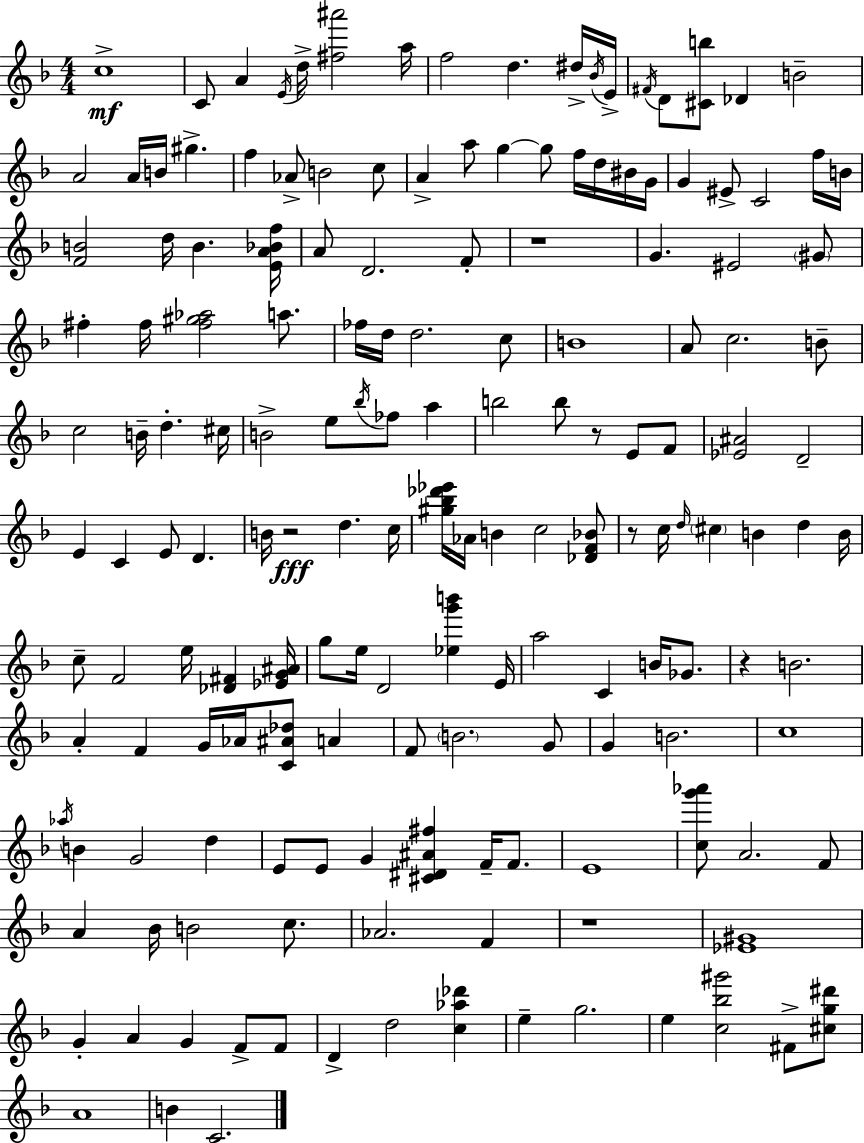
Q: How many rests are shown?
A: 6